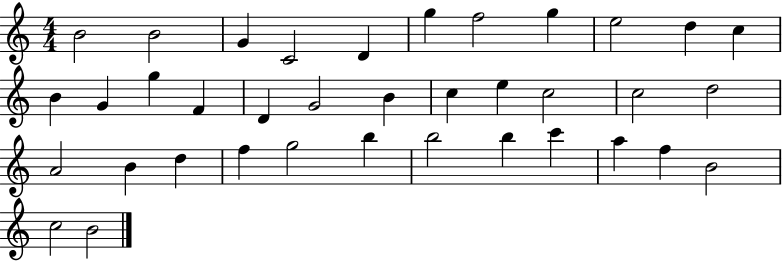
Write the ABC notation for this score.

X:1
T:
M:4/4
L:1/8
K:C
B4 B4 | G2 C4 D2 | g2 f4 g2 | e4 d2 c2 |
B2 G2 g2 F2 | D2 G4 B2 | c2 e2 c4 | c4 d4 |
A4 B2 d2 | f2 g4 b2 | b4 b2 c'2 | a2 f2 B4 |
c4 B4 |]